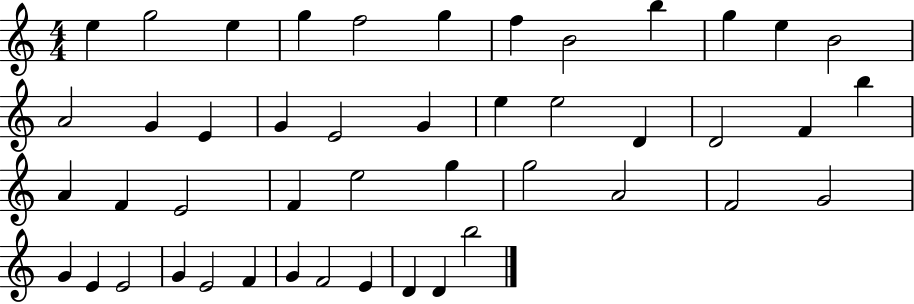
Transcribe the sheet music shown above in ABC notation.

X:1
T:
M:4/4
L:1/8
K:C
e2 g4 e2 | g2 f4 g2 | f2 B4 b2 | g2 e2 B4 |
A4 G2 E2 | G2 E4 G2 | e2 e4 D2 | D4 F2 b2 |
A2 F2 E4 | F2 e4 g2 | g4 A4 | F4 G4 |
G2 E2 E4 | G2 E4 F2 | G2 F4 E2 | D2 D2 b4 |]